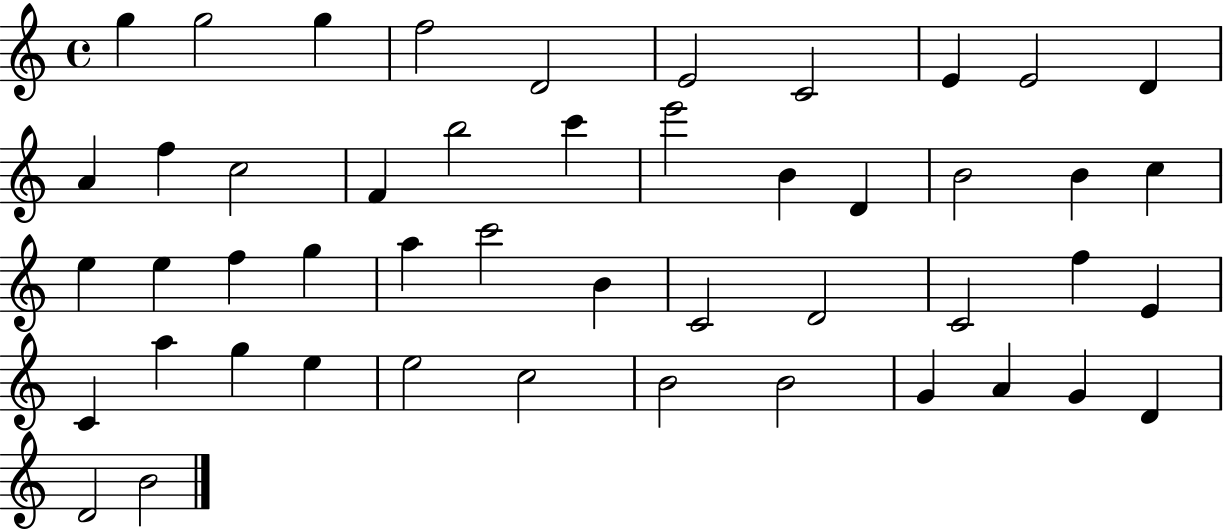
{
  \clef treble
  \time 4/4
  \defaultTimeSignature
  \key c \major
  g''4 g''2 g''4 | f''2 d'2 | e'2 c'2 | e'4 e'2 d'4 | \break a'4 f''4 c''2 | f'4 b''2 c'''4 | e'''2 b'4 d'4 | b'2 b'4 c''4 | \break e''4 e''4 f''4 g''4 | a''4 c'''2 b'4 | c'2 d'2 | c'2 f''4 e'4 | \break c'4 a''4 g''4 e''4 | e''2 c''2 | b'2 b'2 | g'4 a'4 g'4 d'4 | \break d'2 b'2 | \bar "|."
}